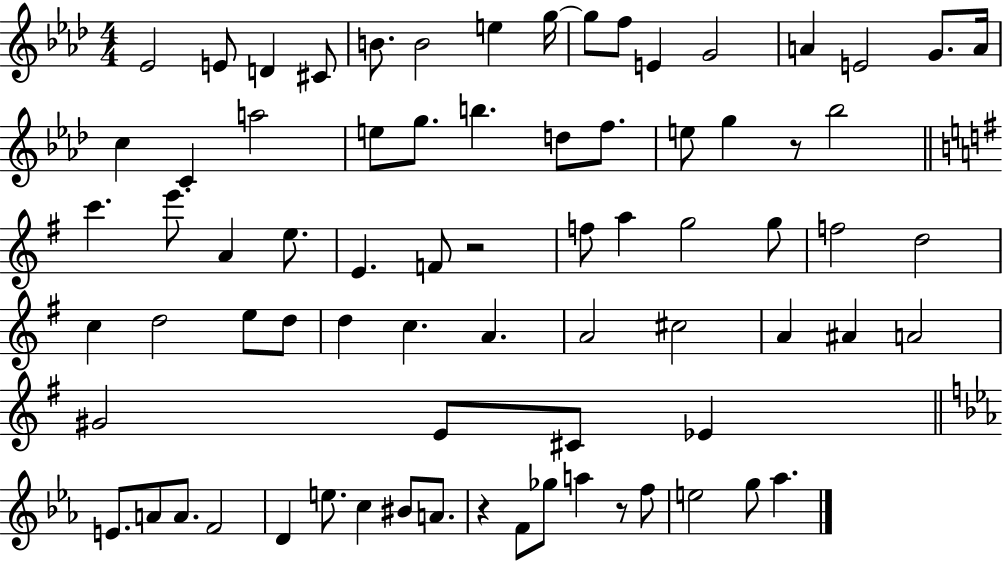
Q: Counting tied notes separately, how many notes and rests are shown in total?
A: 75